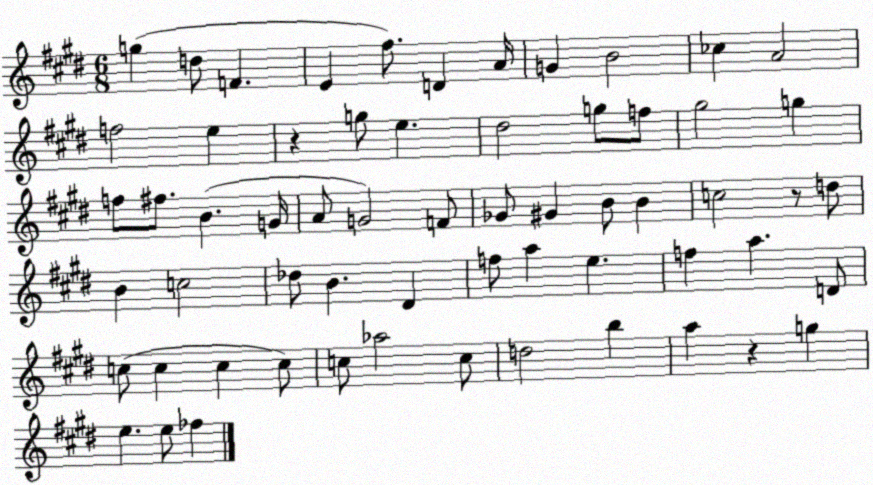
X:1
T:
M:6/8
L:1/8
K:E
(=g2 =d =F3 | E2 f3/2) =D2 A/2 | =G2 B4 | _c2 A4 |
=f4 e2 | z2 =g e3 | d4 =g =f | g4 =g2 |
=f ^f3/2 (B3 =G/2 | A =G4) =F | _G ^G2 B B2 | =c4 z =d |
B2 =c4 | _d B3 ^D2 | =f a2 e3 | =f2 a3 =D |
(=c =c2 =c2 =c) | =c _a4 =c | =d4 b2 | a2 z2 =g2 |
e3 e _f2 |]